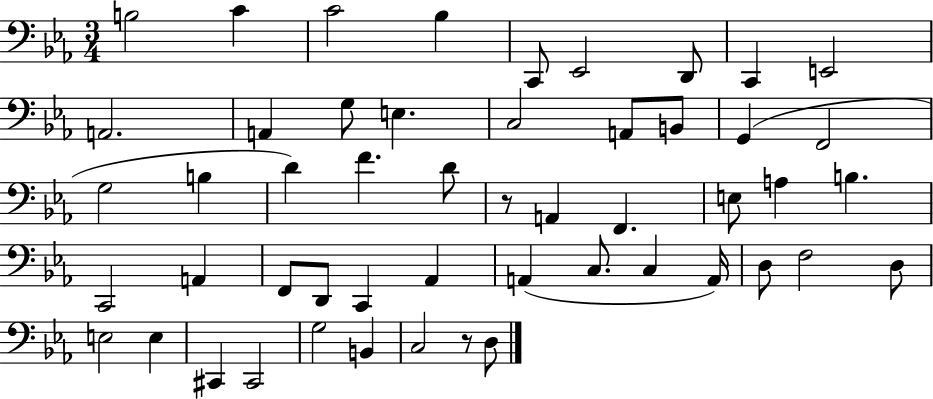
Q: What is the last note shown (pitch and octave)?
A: D3